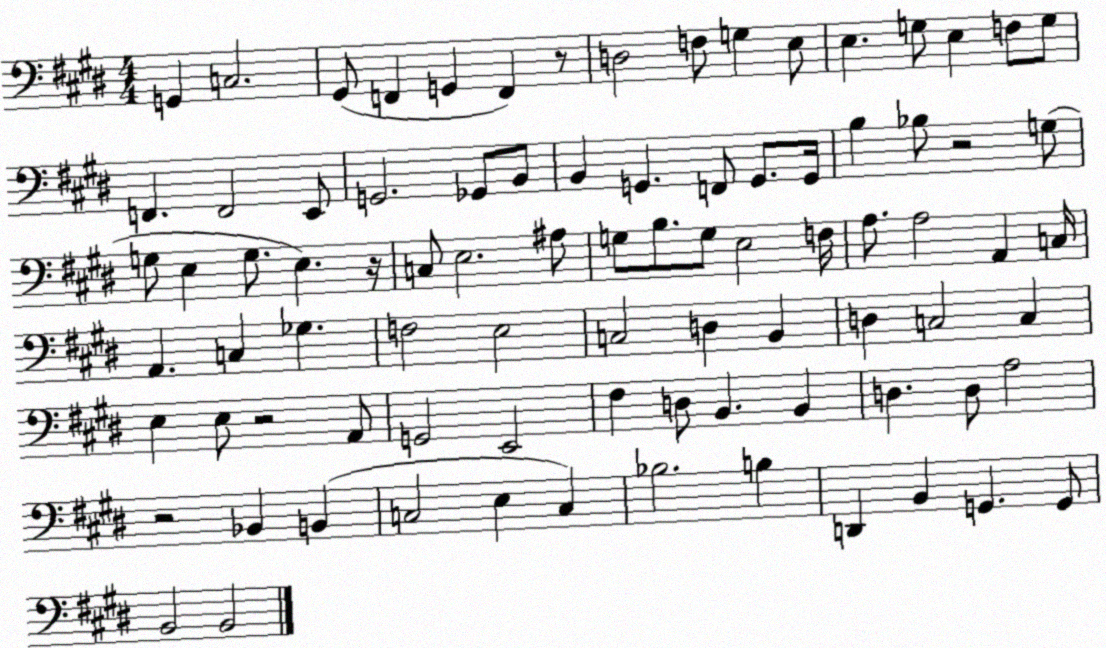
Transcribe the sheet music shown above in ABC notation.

X:1
T:
M:4/4
L:1/8
K:E clef=bass
=G,,2 =C,6 | (G,, =F,,2 =G,,2 =F,,2) z | =D,4 =F, =G,2 E, | E,3 =G, E,2 =F, =G, |
=F,,3 =F,,4 E,, | =G,,6 _G,, B,, | B,,2 =G,,3 =F,, =G,,3/2 =G,,/2 | B,2 _B, z4 (=G, |
=G, E,2 =G,3/2 E,3) z/2 | =C, E,6 ^A, | =G, B,3/2 =G, E,4 =F,/2 | A,3/2 A,4 A,,2 =C,/2 |
A,,3 =C,2 _G,3 | =F,4 E,4 | =C,4 =D,2 B,,2 | =D,2 =C,4 =C,2 |
E,2 E, z4 A,, | =G,,4 E,,4 | F,2 =D, B,,3 B,,2 | =D,3 =D, A,4 |
z4 _B,,2 (=B,,2 | =C,4 E,2 =C,2) | _B,6 =B,2 | =D,,2 B,,2 =G,,3 =G,, |
B,,4 B,,4 |]